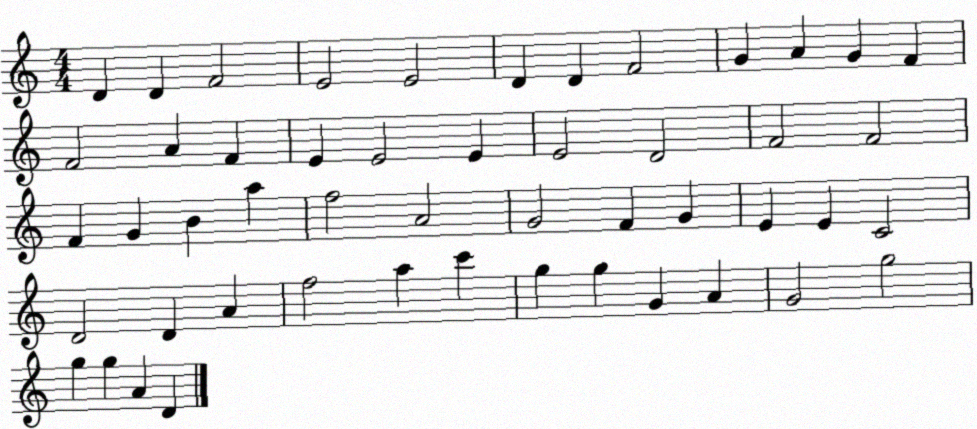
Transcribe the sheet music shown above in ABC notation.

X:1
T:
M:4/4
L:1/8
K:C
D2 D2 F4 | E4 E4 | D2 D2 F4 | G2 A2 G2 F2 |
F4 A2 F2 | E2 E4 E2 | E4 D4 | F4 F4 |
F2 G2 B2 a2 | f4 A4 | G4 F2 G2 | E2 E2 C4 |
D4 D2 A2 | f4 a2 c'2 | g2 g2 G2 A2 | G4 g4 |
g2 g2 A2 D2 |]